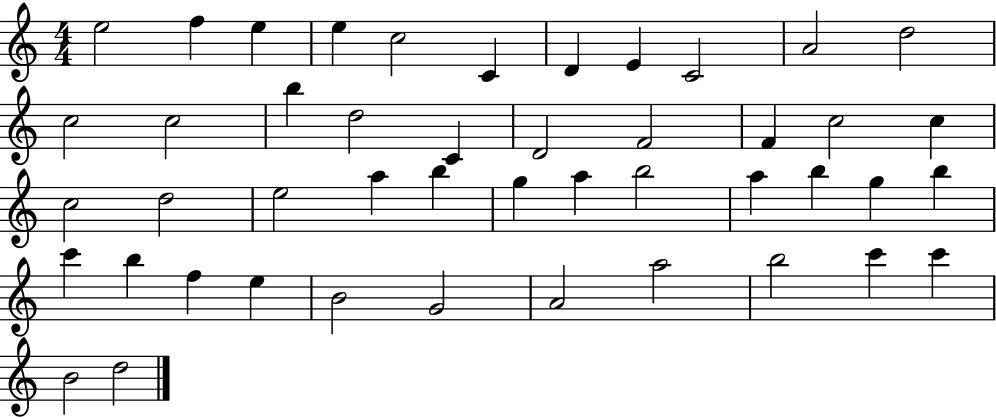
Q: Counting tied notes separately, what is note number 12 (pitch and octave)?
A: C5